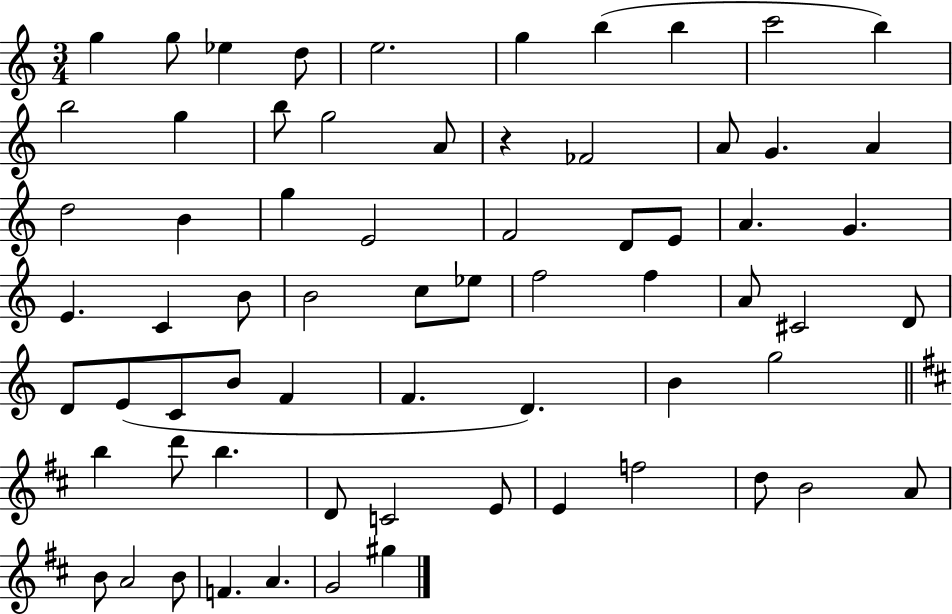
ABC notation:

X:1
T:
M:3/4
L:1/8
K:C
g2 g _e2 d | e6 | g2 (b2 b2 | c'4 b2) |
b4 g2 | b g4 A | z2 _F4 | A G3 A2 |
d4 B2 | g2 E4 | F4 D E | A3 G3 |
E3 C2 B | B4 c _e | f4 f2 | A ^C4 D |
D (E C B F2 | F3 D3) | B2 g4 ||
K:Bm
b2 d' b3 | D =C4 E | E2 =f4 | d B4 A |
B A4 B | =F3 A3 | G4 ^g2 |]